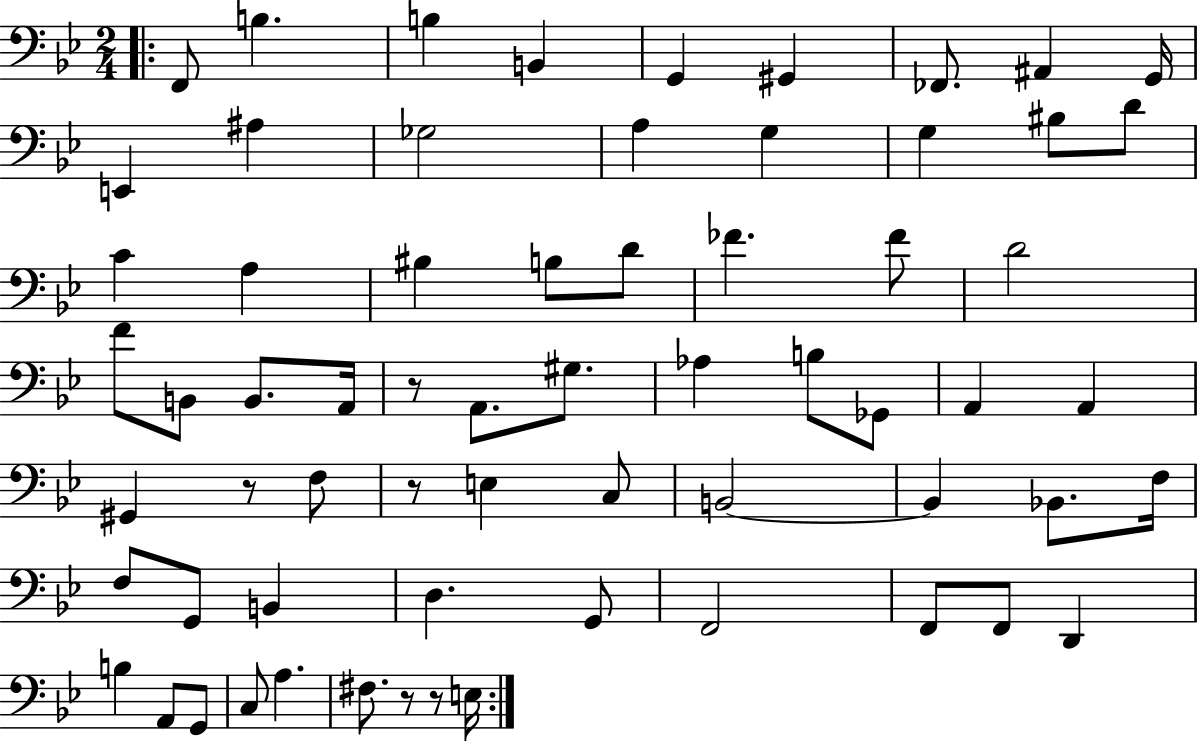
{
  \clef bass
  \numericTimeSignature
  \time 2/4
  \key bes \major
  \repeat volta 2 { \bar ".|:" f,8 b4. | b4 b,4 | g,4 gis,4 | fes,8. ais,4 g,16 | \break e,4 ais4 | ges2 | a4 g4 | g4 bis8 d'8 | \break c'4 a4 | bis4 b8 d'8 | fes'4. fes'8 | d'2 | \break f'8 b,8 b,8. a,16 | r8 a,8. gis8. | aes4 b8 ges,8 | a,4 a,4 | \break gis,4 r8 f8 | r8 e4 c8 | b,2~ | b,4 bes,8. f16 | \break f8 g,8 b,4 | d4. g,8 | f,2 | f,8 f,8 d,4 | \break b4 a,8 g,8 | c8 a4. | fis8. r8 r8 e16 | }
}